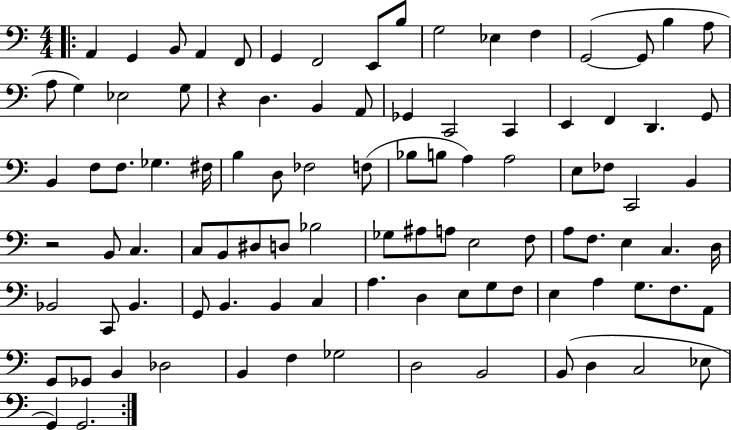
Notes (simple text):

A2/q G2/q B2/e A2/q F2/e G2/q F2/h E2/e B3/e G3/h Eb3/q F3/q G2/h G2/e B3/q A3/e A3/e G3/q Eb3/h G3/e R/q D3/q. B2/q A2/e Gb2/q C2/h C2/q E2/q F2/q D2/q. G2/e B2/q F3/e F3/e. Gb3/q. F#3/s B3/q D3/e Fb3/h F3/e Bb3/e B3/e A3/q A3/h E3/e Fb3/e C2/h B2/q R/h B2/e C3/q. C3/e B2/e D#3/e D3/e Bb3/h Gb3/e A#3/e A3/e E3/h F3/e A3/e F3/e. E3/q C3/q. D3/s Bb2/h C2/e Bb2/q. G2/e B2/q. B2/q C3/q A3/q. D3/q E3/e G3/e F3/e E3/q A3/q G3/e. F3/e. A2/e G2/e Gb2/e B2/q Db3/h B2/q F3/q Gb3/h D3/h B2/h B2/e D3/q C3/h Eb3/e G2/q G2/h.